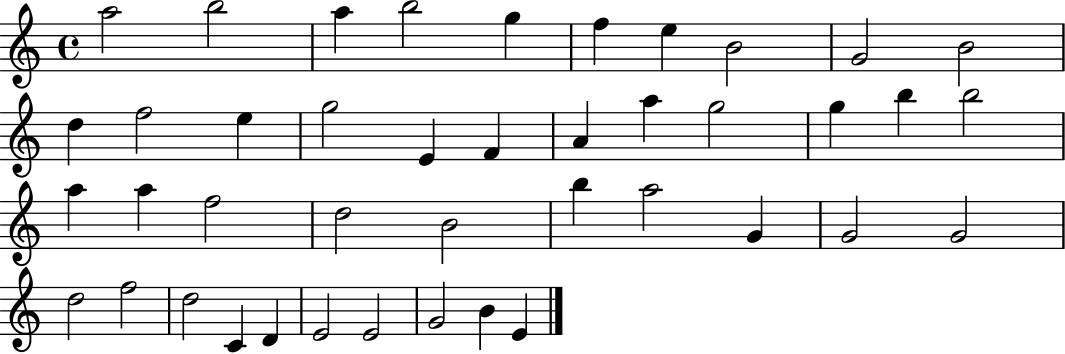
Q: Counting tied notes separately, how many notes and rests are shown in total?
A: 42